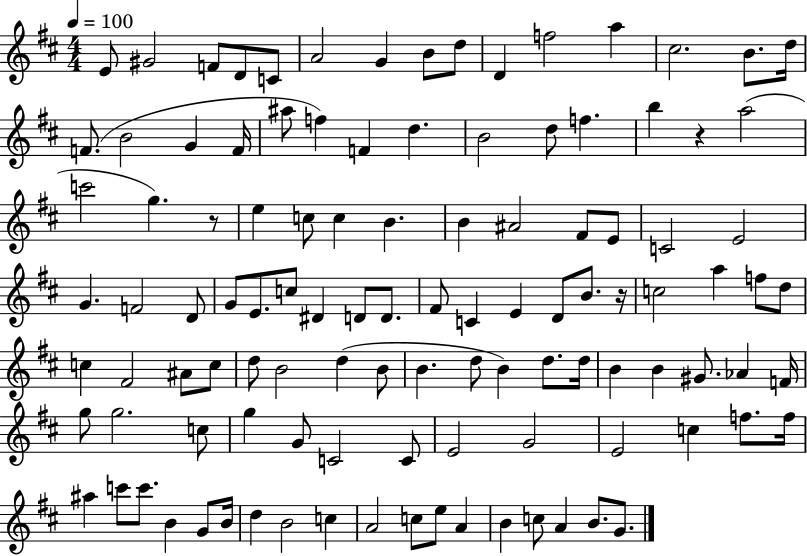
{
  \clef treble
  \numericTimeSignature
  \time 4/4
  \key d \major
  \tempo 4 = 100
  e'8 gis'2 f'8 d'8 c'8 | a'2 g'4 b'8 d''8 | d'4 f''2 a''4 | cis''2. b'8. d''16 | \break f'8.( b'2 g'4 f'16 | ais''8 f''4) f'4 d''4. | b'2 d''8 f''4. | b''4 r4 a''2( | \break c'''2 g''4.) r8 | e''4 c''8 c''4 b'4. | b'4 ais'2 fis'8 e'8 | c'2 e'2 | \break g'4. f'2 d'8 | g'8 e'8. c''8 dis'4 d'8 d'8. | fis'8 c'4 e'4 d'8 b'8. r16 | c''2 a''4 f''8 d''8 | \break c''4 fis'2 ais'8 c''8 | d''8 b'2 d''4( b'8 | b'4. d''8 b'4) d''8. d''16 | b'4 b'4 gis'8. aes'4 f'16 | \break g''8 g''2. c''8 | g''4 g'8 c'2 c'8 | e'2 g'2 | e'2 c''4 f''8. f''16 | \break ais''4 c'''8 c'''8. b'4 g'8 b'16 | d''4 b'2 c''4 | a'2 c''8 e''8 a'4 | b'4 c''8 a'4 b'8. g'8. | \break \bar "|."
}